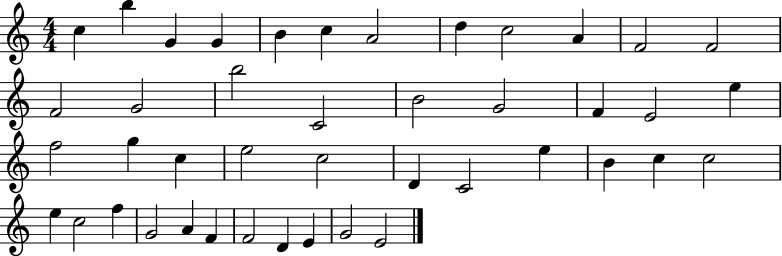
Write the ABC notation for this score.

X:1
T:
M:4/4
L:1/8
K:C
c2 b2 G2 G2 | B2 c2 A4 | d2 c4 A2 | F4 F4 |
F4 G4 | b4 C4 | B4 G4 | F2 E4 e2 |
f4 g2 c2 | e4 c4 | D2 C4 e2 | B2 c2 c4 |
e2 c4 f2 | G4 A2 F2 | F4 D2 E2 | G4 E4 |]